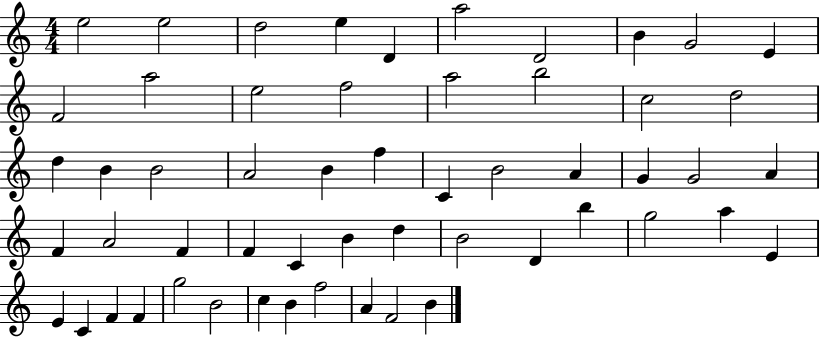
X:1
T:
M:4/4
L:1/8
K:C
e4 e4 | d4 e2 D2 | a4 D4 | B2 G4 E2 |
F4 a4 | e4 f4 | a4 b4 | c4 d4 |
d2 B2 B4 | A4 B2 f2 | C2 B4 A2 | G2 G4 A2 |
F2 A4 F2 | F2 C2 B2 d2 | B4 D2 b2 | g4 a2 E2 |
E2 C2 F2 F2 | g4 B4 | c2 B2 f4 | A2 F4 B2 |]